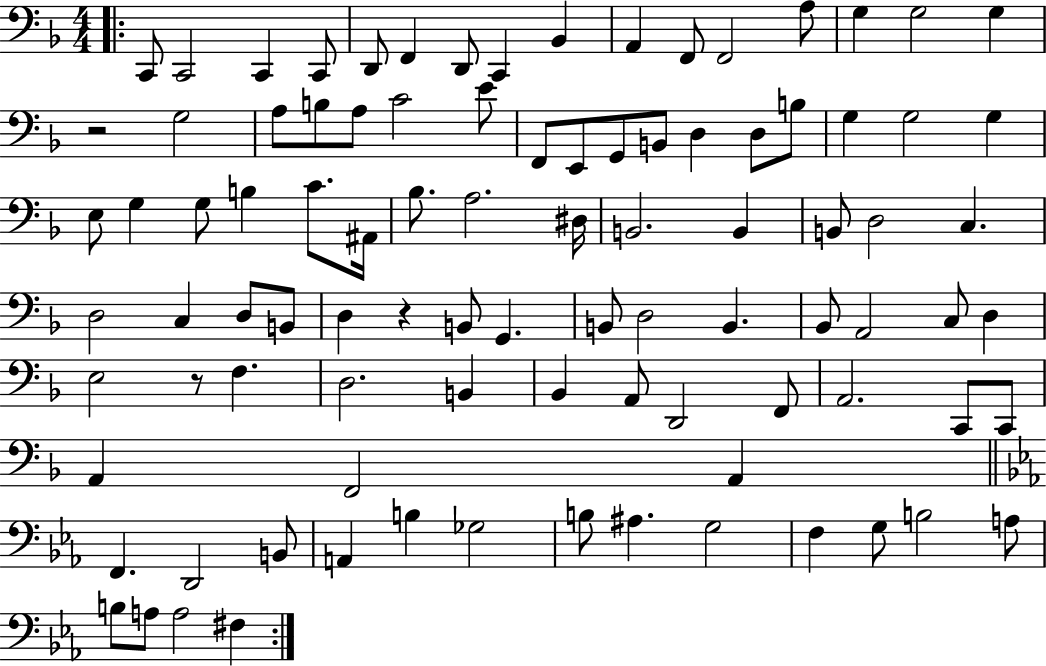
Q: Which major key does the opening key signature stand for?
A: F major